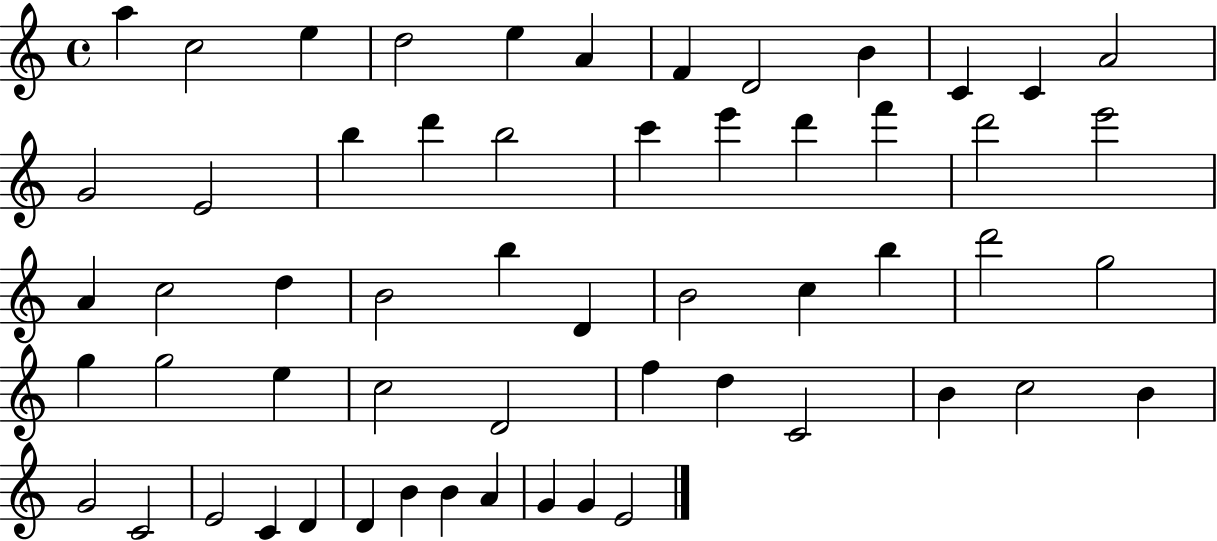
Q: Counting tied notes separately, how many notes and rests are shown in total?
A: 57